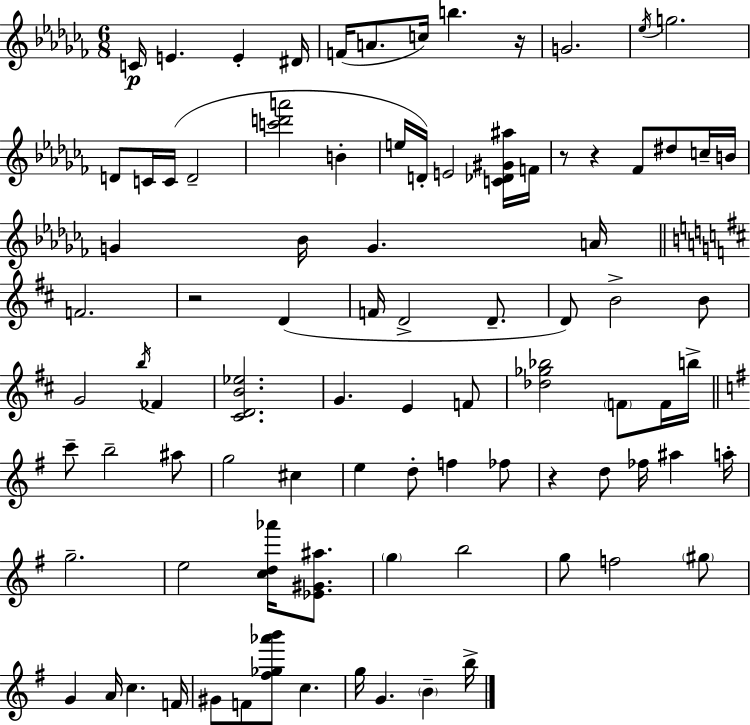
X:1
T:
M:6/8
L:1/8
K:Abm
!p!=C/2 =E3 .=E2 ^D/2 | (=F/2 =A3/2 =c/2) =b3 z/2 | =G6 | {/e/2} =g6 |
=D =C/2 (=C/2 !tenuto!=D4 | [=c'=d'=a']4 .=B2 | =e/2 .=D/2) =E4 [=C_D^G^a]/2 =F/2 | z z2 F ^d !tenuto!=c/2 =B/2 |
=G2 B/2 =G3 =A/2 ||
K:D
=F6 | z4 (D2 | =F/2 !accent!D4 !tenuto!D3/2 | D) !accent!B4 B |
G4 {/b/2} _F2 | [CDB_e]6 | G3 E2 =F | [_d_g_b]4 =F =F/2 !accent!=b/2 ||
K:Em
!tenuto!c' !tenuto!b4 ^a | g4 ^c2 | e2 .d =f2 _f | z2 d _f/2 ^a2 .=a/2 |
!tenuto!g6 | e4 [cd_a']/2 [_E^G^a]3/2 | g2 b4 | g =f4 ^g |
G2 A/2 c3 =F/2 | ^G =F [^f_g_a'b'] c3 | g/2 G3 !tenuto!B2 !accent!b/2 |]